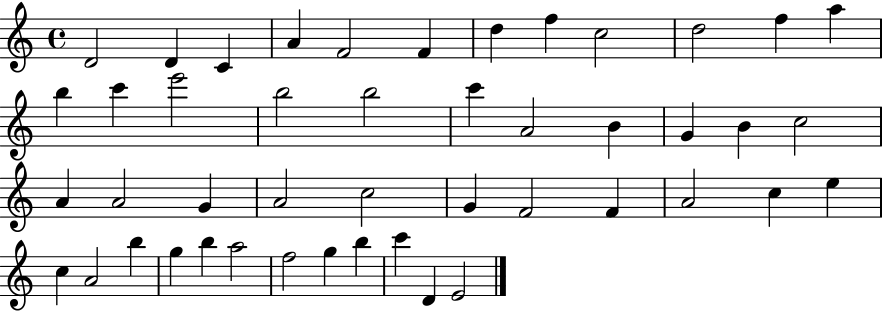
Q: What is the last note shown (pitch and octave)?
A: E4